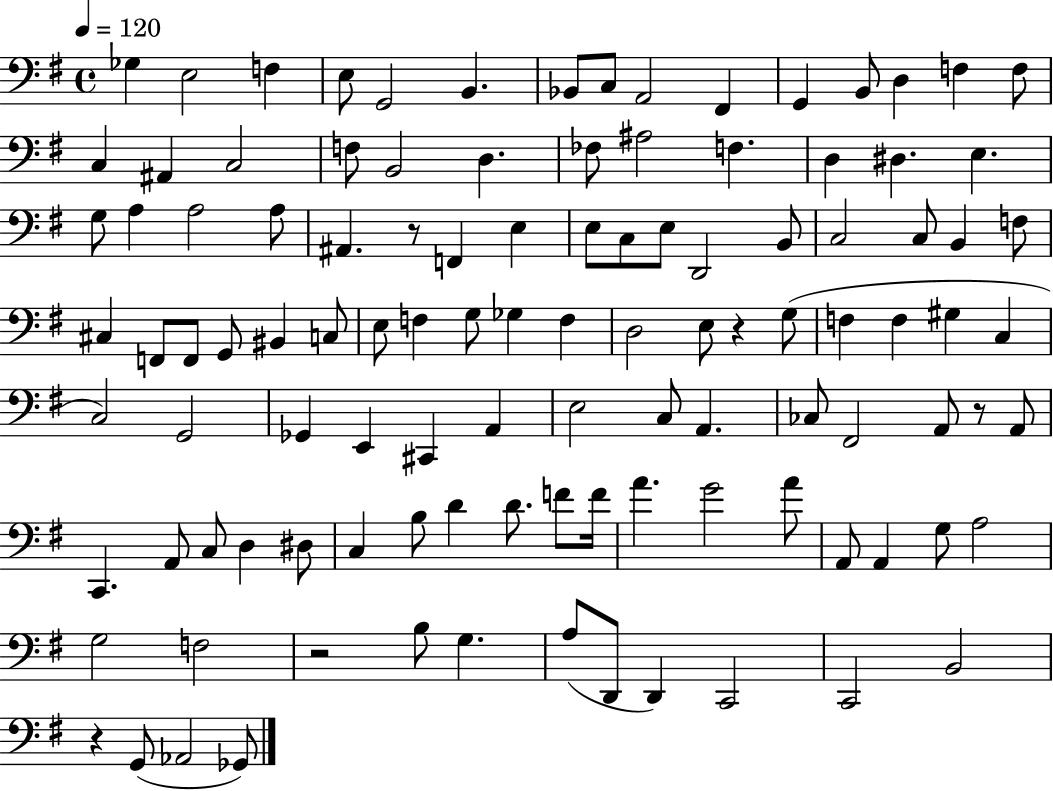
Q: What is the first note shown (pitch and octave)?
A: Gb3